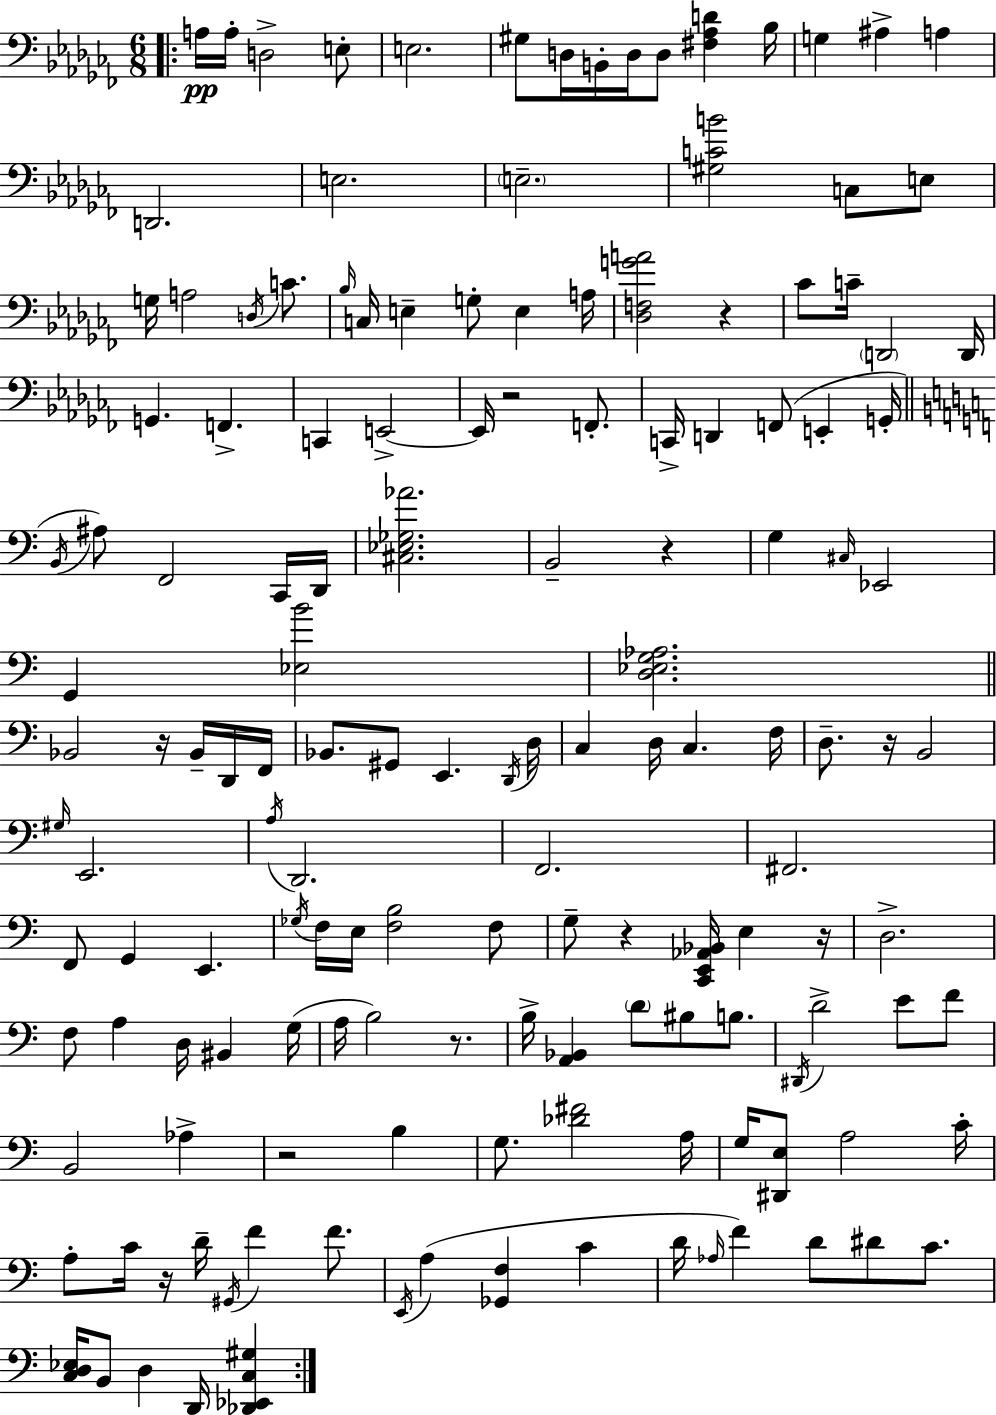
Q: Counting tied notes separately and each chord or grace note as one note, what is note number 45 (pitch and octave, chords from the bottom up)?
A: F2